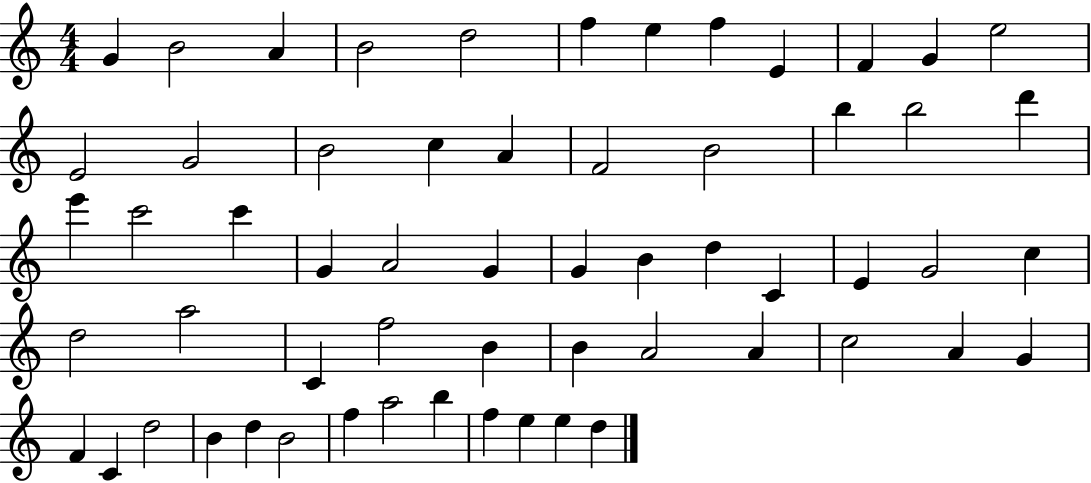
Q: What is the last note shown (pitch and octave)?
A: D5